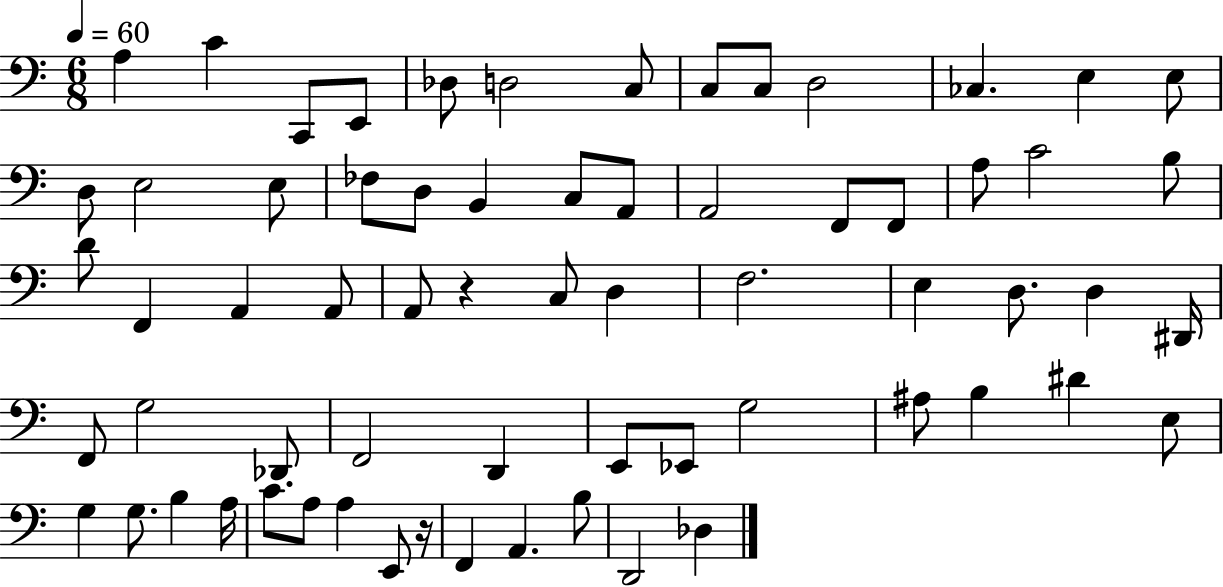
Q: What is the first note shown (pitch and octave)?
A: A3